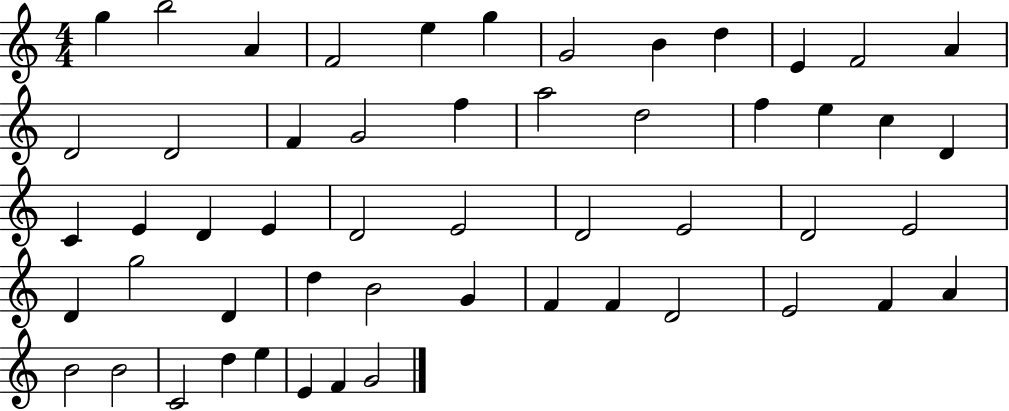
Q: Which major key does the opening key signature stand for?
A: C major